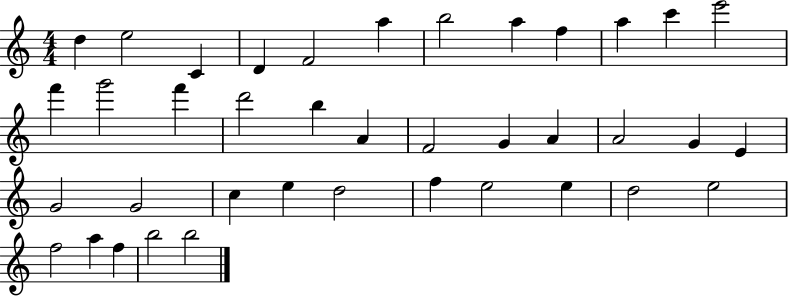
X:1
T:
M:4/4
L:1/8
K:C
d2 e4 C2 | D2 F4 a2 | b4 a2 f2 | a2 c'2 e'4 |
f'2 g'4 f'2 | d'4 b2 A2 | F4 G2 A2 | A4 G2 E2 |
G4 G4 | c2 e2 d4 | f2 e4 e2 | d4 e4 |
f4 a2 f2 | b4 b4 |]